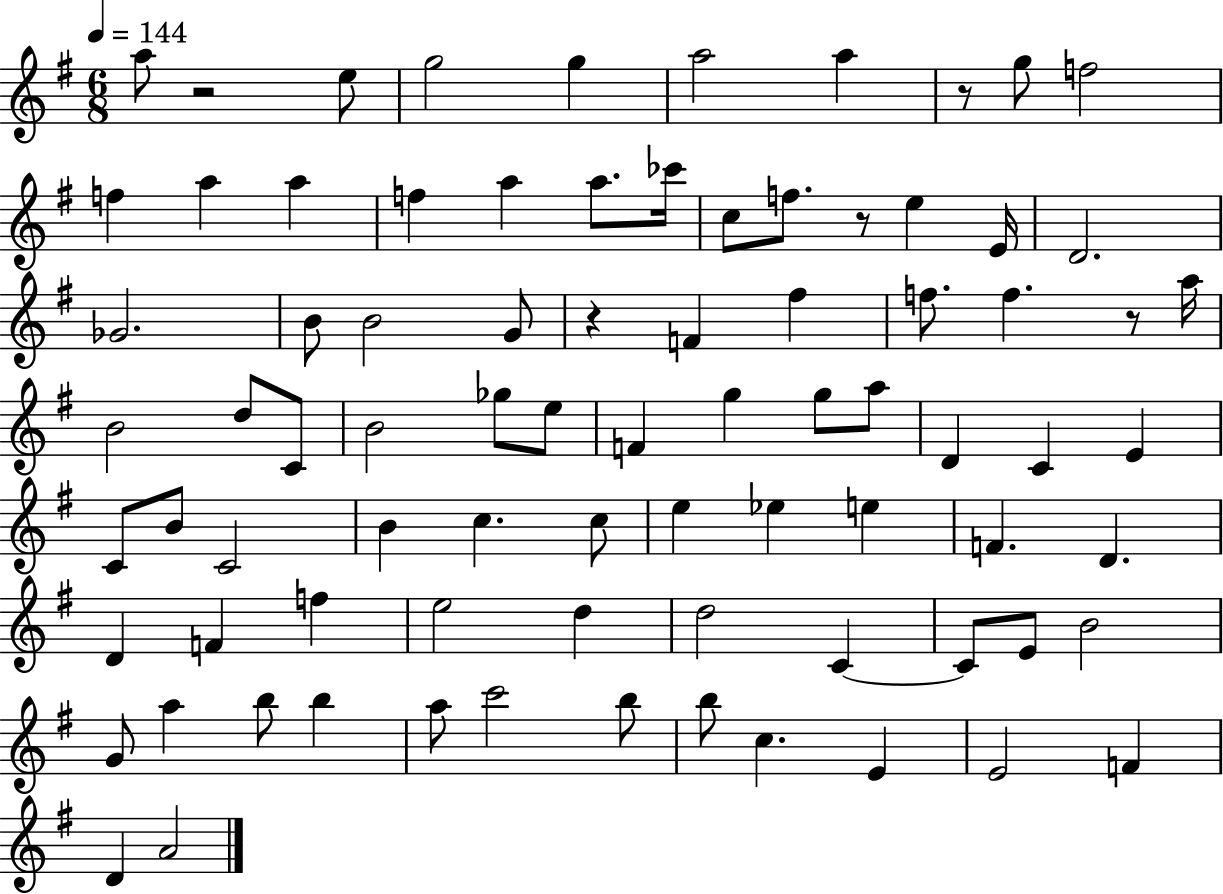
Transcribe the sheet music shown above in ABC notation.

X:1
T:
M:6/8
L:1/8
Q:1/4=144
K:G
a z4 e | g4 g2 | a4 a2 | z g =f4 |
=f2 a2 a2 | =f2 a2 a3/2 _c'/2 | c =f3/2 z e2 E/2 | D6 |
_G6 | B B4 G | z2 =F2 ^f2 | =f3/2 =f3 z a/2 |
B4 d C | B4 _g e | =F2 g2 g a | D2 C2 E2 |
C B C4 | B2 c3 c | e2 _e2 =e2 | =F3 D3 |
D2 =F2 =f2 | e4 d2 | d4 C2- | C E B4 |
G a2 b b2 | a c'4 b | b c3 E2 | E4 =F2 |
D2 A4 |]